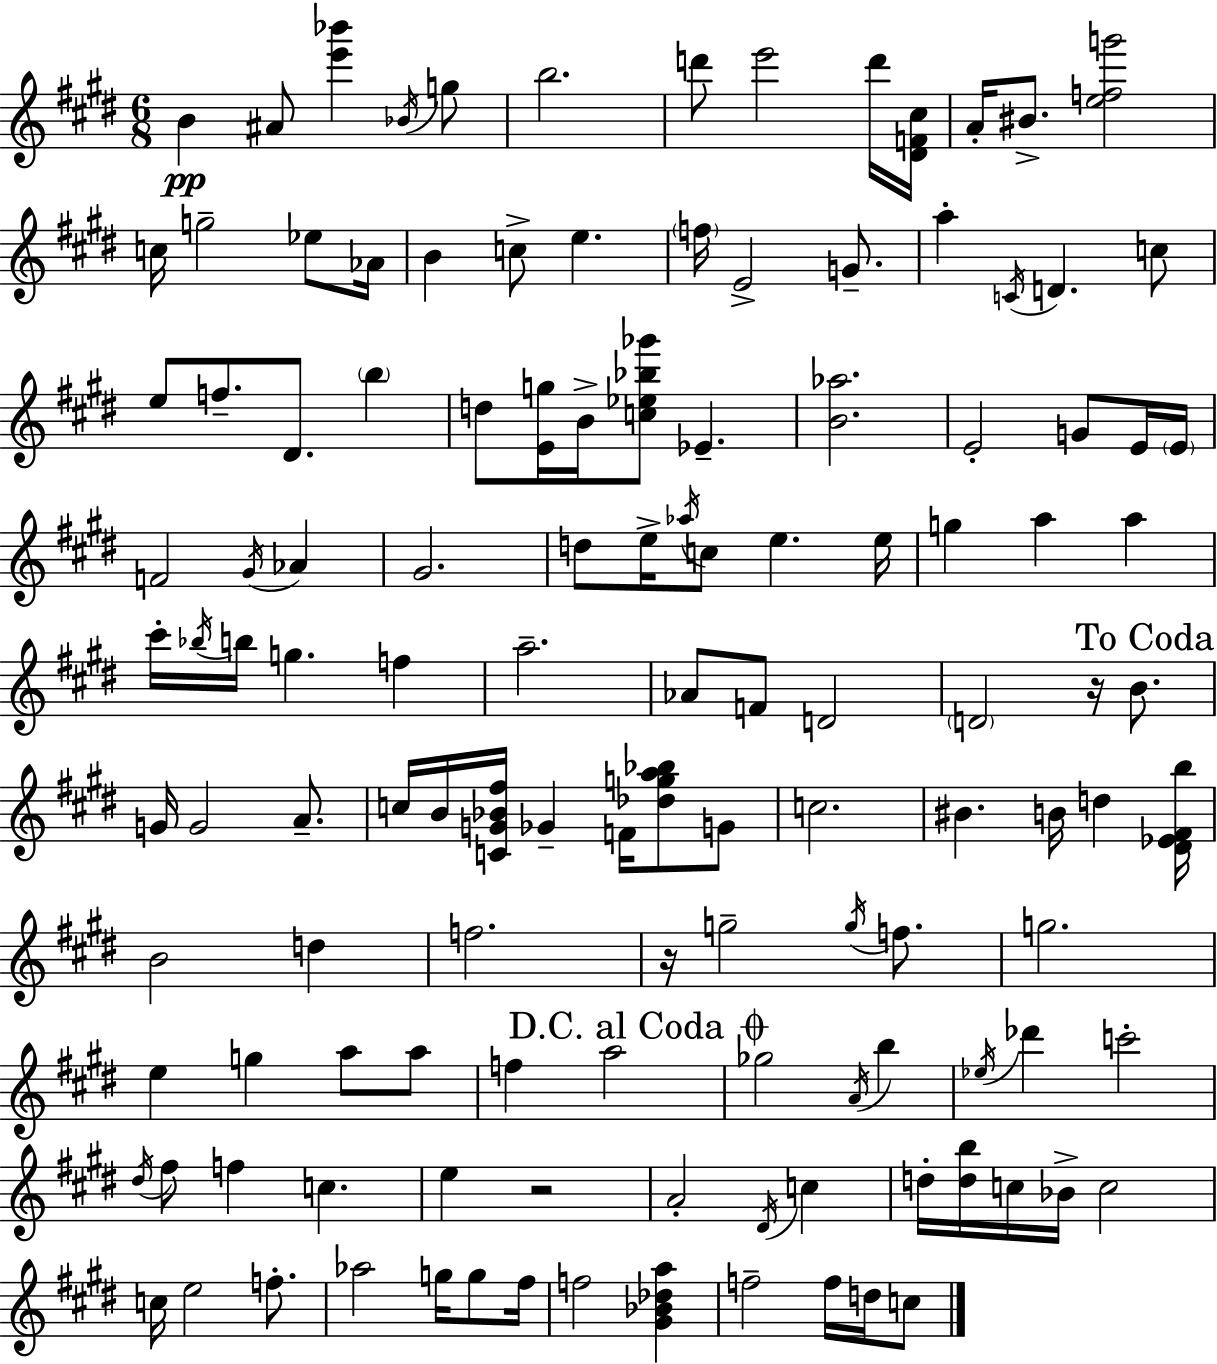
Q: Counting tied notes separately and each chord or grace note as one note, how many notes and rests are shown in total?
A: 128